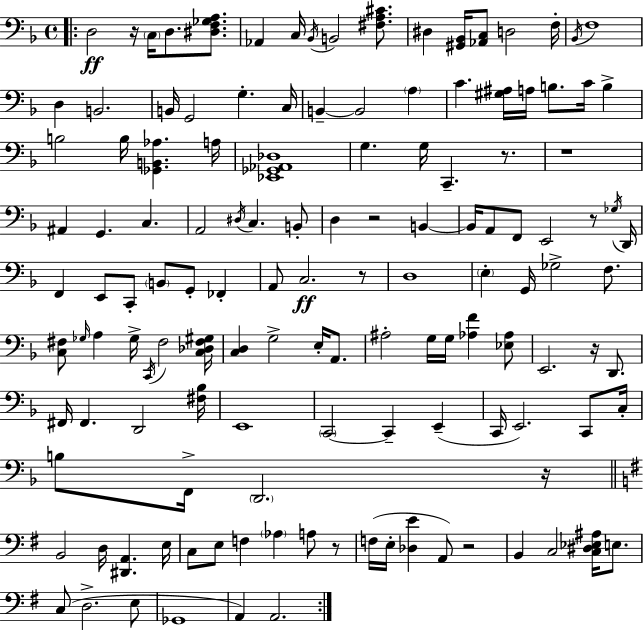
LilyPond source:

{
  \clef bass
  \time 4/4
  \defaultTimeSignature
  \key d \minor
  \repeat volta 2 { \bar ".|:" d2\ff r16 \parenthesize c16 d8. <dis f ges a>8. | aes,4 c16 \acciaccatura { bes,16 } b,2 <fis a cis'>8. | dis4 <gis, bes,>16 <aes, c>8 d2 f16-. | \acciaccatura { bes,16 } f1 | \break d4 b,2. | b,16 g,2 g4.-. c16 | b,4--~ b,2 \parenthesize a4 | c'4. <gis ais>16 a16 b8. c'16 b4-> | \break b2 b16 <ges, b, aes>4. a16 | <ees, ges, aes, des>1 | g4. g16 c,4.-- r8. | r1 | \break ais,4 g,4. c4. | a,2 \acciaccatura { dis16 } c4. b,8-. | d4 r2 b,4~ | b,16 a,8 f,8 e,2 r8 \acciaccatura { ges16 } d,16 | \break f,4 e,8 c,8-. \parenthesize b,8 g,8-. fes,4-. | a,8 c2.\ff r8 | d1 | \parenthesize e4-. g,16 ges2-> f8. | \break <c fis>8 \grace { ges16 } a4 ges16-> \acciaccatura { c,16 } fis2 <c des fis gis>16 | <c d>4 g2-> e16-. a,8. | ais2-. g16 g16 <aes f'>4 <ees aes>8 | e,2. r16 d,8. | \break fis,16 fis,4. d,2 <fis bes>16 | e,1 | \parenthesize c,2~ c,4-- e,4--( | c,16 e,2.) c,8 c16-. | \break b8 f,16-> \parenthesize d,2. r16 | \bar "||" \break \key e \minor b,2 d16 <dis, a,>4. e16 | c8 e8 f4 \parenthesize aes4 a8 r8 | f16( e16-. <des e'>4 a,8) r2 | b,4 c2 <c dis ees ais>16 e8. | \break c8( d2.-> e8 | ges,1 | a,4) a,2. | }
}